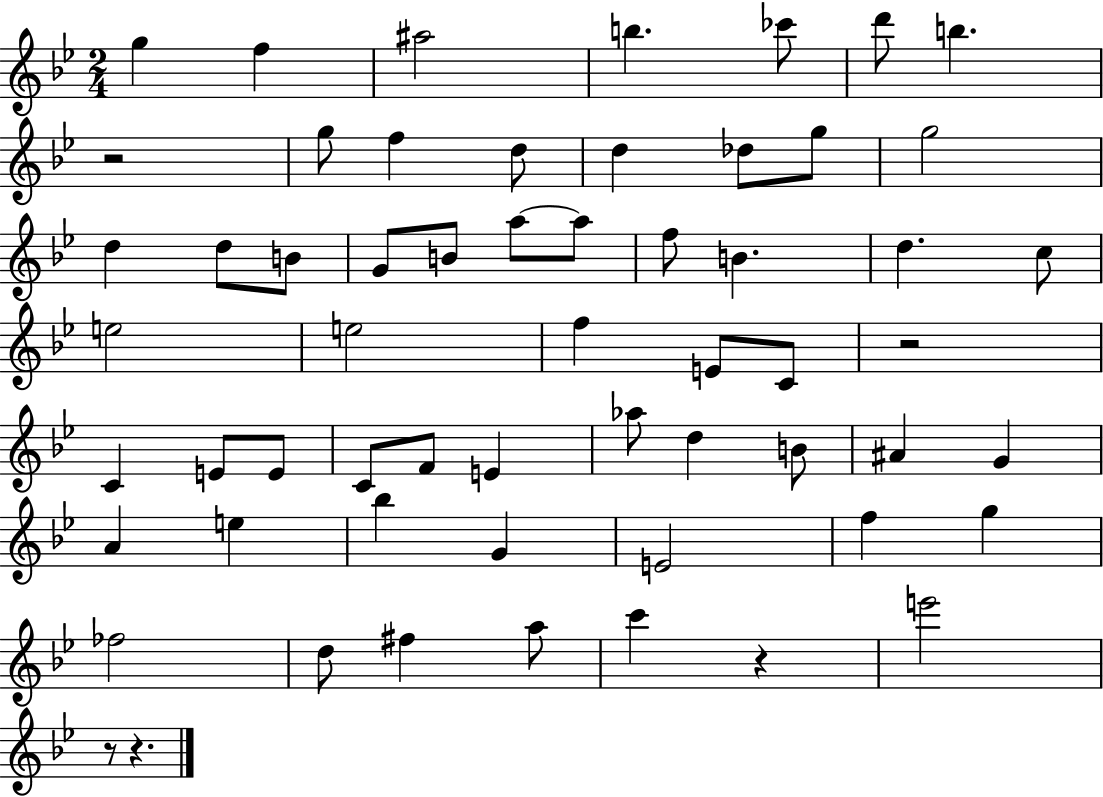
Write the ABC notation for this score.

X:1
T:
M:2/4
L:1/8
K:Bb
g2 f2 | ^a4 | =b3 _c' | d' =b3 |
z4 | g f2 d | d2 _d g | g4 |
d2 d =B | G =B a- a | f =B3 | d3 c |
=e4 | =e4 | f2 =E C | z4 |
C2 =E =E | C F =E2 | _a d2 =B | ^A2 G2 |
A2 =e2 | b2 G2 | =E4 | f2 g2 |
_f4 | d ^f2 a | c'2 z2 | =e'4 |
z z3 |]